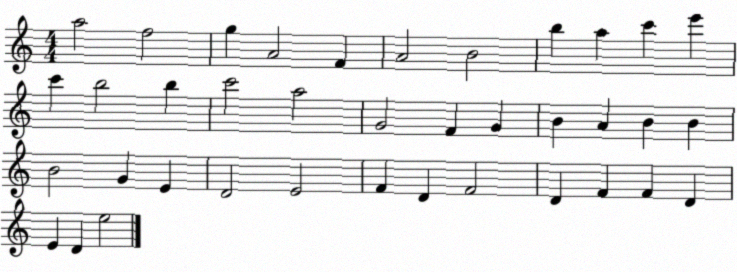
X:1
T:
M:4/4
L:1/8
K:C
a4 f4 | g2 A4 F2 | A4 B4 | b2 a2 c'2 e'2 |
c'2 b4 b2 | c'4 a4 | G4 F2 G2 | B2 A2 B2 B2 |
B4 G2 E2 | D4 E4 | F2 D2 F4 | D2 F2 F2 D2 |
E2 D2 e4 |]